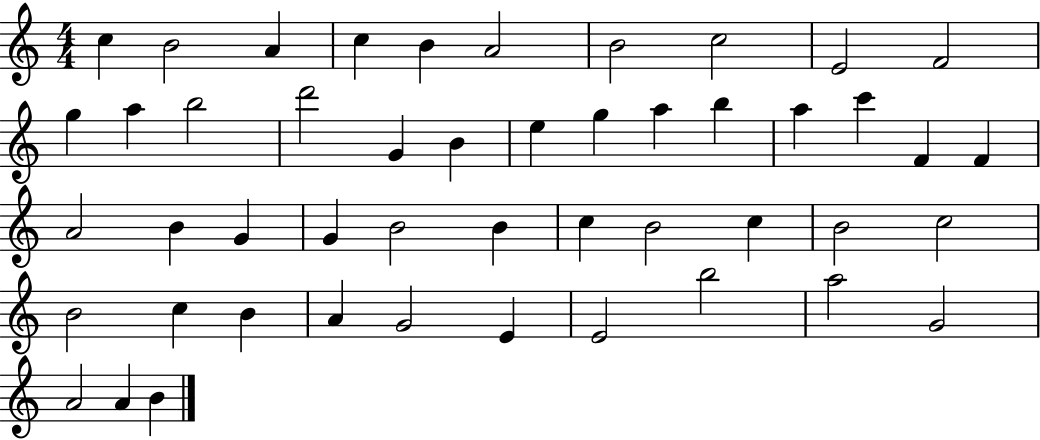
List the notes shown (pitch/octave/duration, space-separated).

C5/q B4/h A4/q C5/q B4/q A4/h B4/h C5/h E4/h F4/h G5/q A5/q B5/h D6/h G4/q B4/q E5/q G5/q A5/q B5/q A5/q C6/q F4/q F4/q A4/h B4/q G4/q G4/q B4/h B4/q C5/q B4/h C5/q B4/h C5/h B4/h C5/q B4/q A4/q G4/h E4/q E4/h B5/h A5/h G4/h A4/h A4/q B4/q